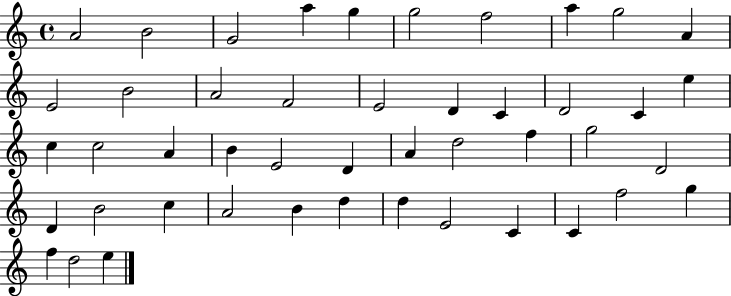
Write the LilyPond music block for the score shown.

{
  \clef treble
  \time 4/4
  \defaultTimeSignature
  \key c \major
  a'2 b'2 | g'2 a''4 g''4 | g''2 f''2 | a''4 g''2 a'4 | \break e'2 b'2 | a'2 f'2 | e'2 d'4 c'4 | d'2 c'4 e''4 | \break c''4 c''2 a'4 | b'4 e'2 d'4 | a'4 d''2 f''4 | g''2 d'2 | \break d'4 b'2 c''4 | a'2 b'4 d''4 | d''4 e'2 c'4 | c'4 f''2 g''4 | \break f''4 d''2 e''4 | \bar "|."
}